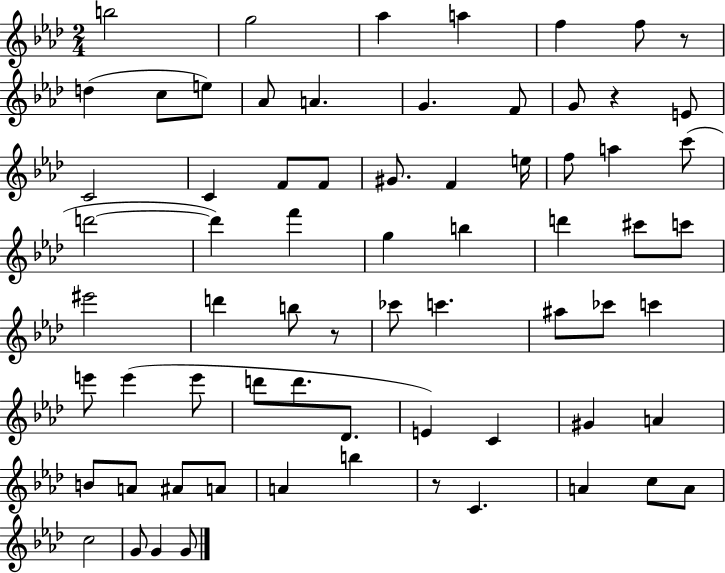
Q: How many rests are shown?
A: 4